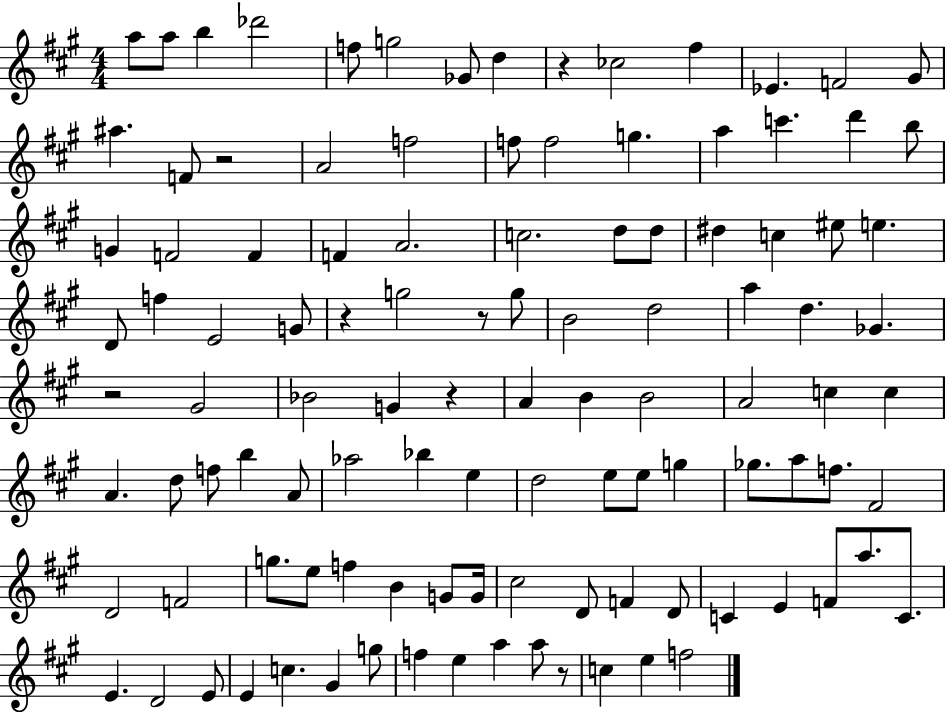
A5/e A5/e B5/q Db6/h F5/e G5/h Gb4/e D5/q R/q Cb5/h F#5/q Eb4/q. F4/h G#4/e A#5/q. F4/e R/h A4/h F5/h F5/e F5/h G5/q. A5/q C6/q. D6/q B5/e G4/q F4/h F4/q F4/q A4/h. C5/h. D5/e D5/e D#5/q C5/q E#5/e E5/q. D4/e F5/q E4/h G4/e R/q G5/h R/e G5/e B4/h D5/h A5/q D5/q. Gb4/q. R/h G#4/h Bb4/h G4/q R/q A4/q B4/q B4/h A4/h C5/q C5/q A4/q. D5/e F5/e B5/q A4/e Ab5/h Bb5/q E5/q D5/h E5/e E5/e G5/q Gb5/e. A5/e F5/e. F#4/h D4/h F4/h G5/e. E5/e F5/q B4/q G4/e G4/s C#5/h D4/e F4/q D4/e C4/q E4/q F4/e A5/e. C4/e. E4/q. D4/h E4/e E4/q C5/q. G#4/q G5/e F5/q E5/q A5/q A5/e R/e C5/q E5/q F5/h